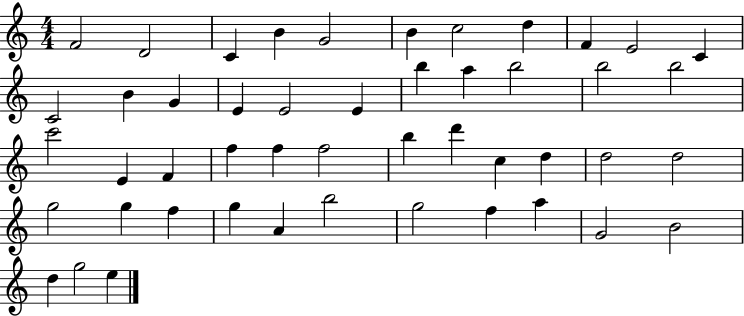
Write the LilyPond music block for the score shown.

{
  \clef treble
  \numericTimeSignature
  \time 4/4
  \key c \major
  f'2 d'2 | c'4 b'4 g'2 | b'4 c''2 d''4 | f'4 e'2 c'4 | \break c'2 b'4 g'4 | e'4 e'2 e'4 | b''4 a''4 b''2 | b''2 b''2 | \break c'''2 e'4 f'4 | f''4 f''4 f''2 | b''4 d'''4 c''4 d''4 | d''2 d''2 | \break g''2 g''4 f''4 | g''4 a'4 b''2 | g''2 f''4 a''4 | g'2 b'2 | \break d''4 g''2 e''4 | \bar "|."
}